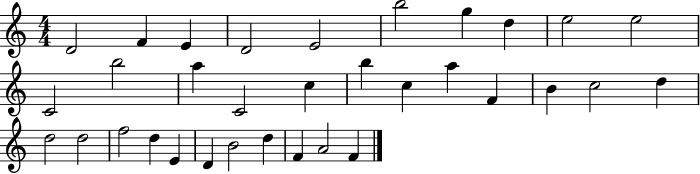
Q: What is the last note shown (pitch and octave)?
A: F4